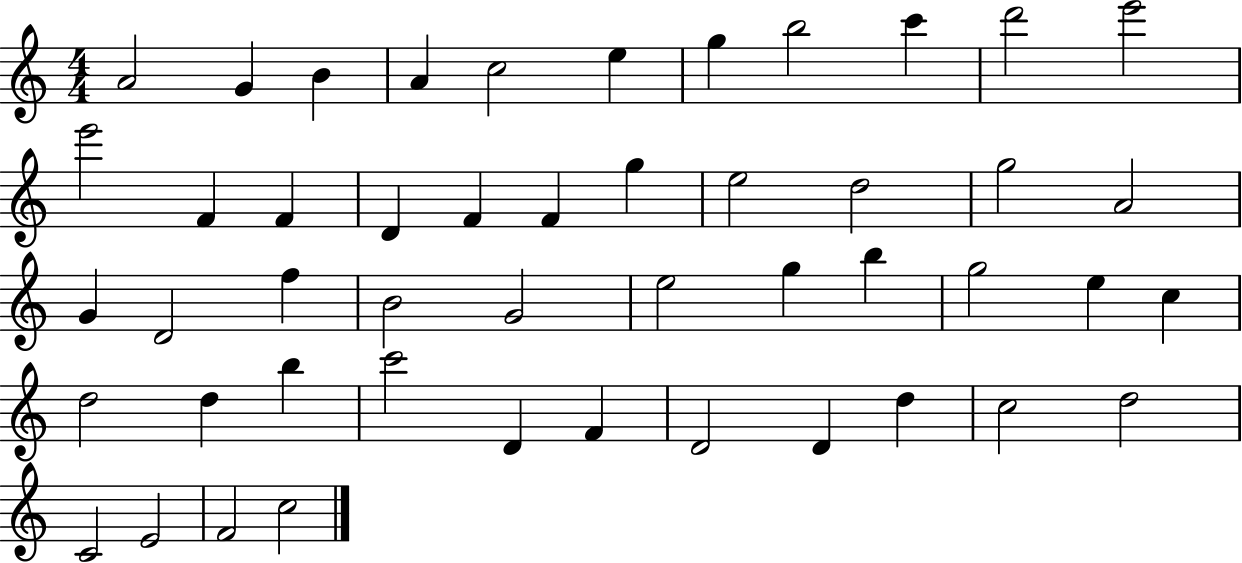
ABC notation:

X:1
T:
M:4/4
L:1/8
K:C
A4 G2 B2 | A2 c4 e2 | g2 b4 c'2 | d'4 e'4 |
e'4 F2 F2 | D2 F2 F2 g2 | e4 d4 | g4 A4 |
G2 D4 f2 | B4 G4 | e4 g2 b2 | g4 e2 c2 |
d4 d2 b2 | c'4 D2 F2 | D4 D2 d2 | c4 d4 |
C4 E4 | F4 c4 |]